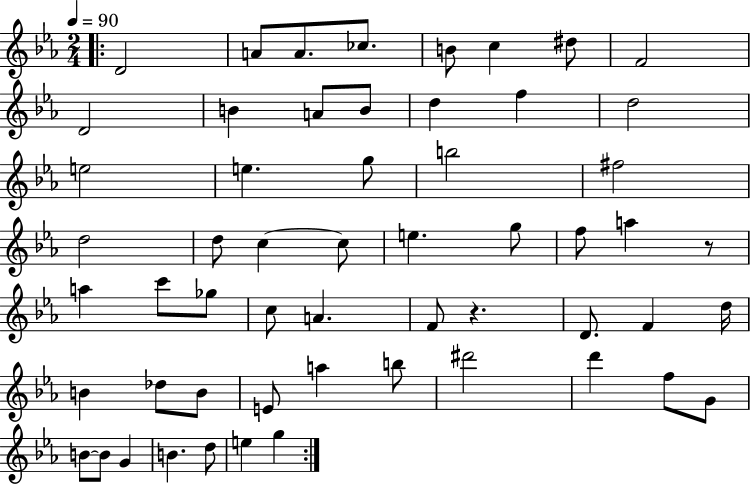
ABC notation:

X:1
T:
M:2/4
L:1/8
Q:1/4=90
K:Eb
|: D4 | =A =A3/2 _c3/2 | =B c2 ^d | F4 |
D4 | =B2 =A =B | d2 f2 | d4 |
=e4 | =e3 g | =b4 | ^f4 |
d4 | d c2- c | =e3 g | f =a2 z |
=a2 c' _g | c =A3 | F z3 | D3/2 F2 d/2 |
=B2 _d =B | =E =a2 =b | ^d'4 | d'2 f G |
=B- =B G2 | =B3 d | =e2 g2 :|